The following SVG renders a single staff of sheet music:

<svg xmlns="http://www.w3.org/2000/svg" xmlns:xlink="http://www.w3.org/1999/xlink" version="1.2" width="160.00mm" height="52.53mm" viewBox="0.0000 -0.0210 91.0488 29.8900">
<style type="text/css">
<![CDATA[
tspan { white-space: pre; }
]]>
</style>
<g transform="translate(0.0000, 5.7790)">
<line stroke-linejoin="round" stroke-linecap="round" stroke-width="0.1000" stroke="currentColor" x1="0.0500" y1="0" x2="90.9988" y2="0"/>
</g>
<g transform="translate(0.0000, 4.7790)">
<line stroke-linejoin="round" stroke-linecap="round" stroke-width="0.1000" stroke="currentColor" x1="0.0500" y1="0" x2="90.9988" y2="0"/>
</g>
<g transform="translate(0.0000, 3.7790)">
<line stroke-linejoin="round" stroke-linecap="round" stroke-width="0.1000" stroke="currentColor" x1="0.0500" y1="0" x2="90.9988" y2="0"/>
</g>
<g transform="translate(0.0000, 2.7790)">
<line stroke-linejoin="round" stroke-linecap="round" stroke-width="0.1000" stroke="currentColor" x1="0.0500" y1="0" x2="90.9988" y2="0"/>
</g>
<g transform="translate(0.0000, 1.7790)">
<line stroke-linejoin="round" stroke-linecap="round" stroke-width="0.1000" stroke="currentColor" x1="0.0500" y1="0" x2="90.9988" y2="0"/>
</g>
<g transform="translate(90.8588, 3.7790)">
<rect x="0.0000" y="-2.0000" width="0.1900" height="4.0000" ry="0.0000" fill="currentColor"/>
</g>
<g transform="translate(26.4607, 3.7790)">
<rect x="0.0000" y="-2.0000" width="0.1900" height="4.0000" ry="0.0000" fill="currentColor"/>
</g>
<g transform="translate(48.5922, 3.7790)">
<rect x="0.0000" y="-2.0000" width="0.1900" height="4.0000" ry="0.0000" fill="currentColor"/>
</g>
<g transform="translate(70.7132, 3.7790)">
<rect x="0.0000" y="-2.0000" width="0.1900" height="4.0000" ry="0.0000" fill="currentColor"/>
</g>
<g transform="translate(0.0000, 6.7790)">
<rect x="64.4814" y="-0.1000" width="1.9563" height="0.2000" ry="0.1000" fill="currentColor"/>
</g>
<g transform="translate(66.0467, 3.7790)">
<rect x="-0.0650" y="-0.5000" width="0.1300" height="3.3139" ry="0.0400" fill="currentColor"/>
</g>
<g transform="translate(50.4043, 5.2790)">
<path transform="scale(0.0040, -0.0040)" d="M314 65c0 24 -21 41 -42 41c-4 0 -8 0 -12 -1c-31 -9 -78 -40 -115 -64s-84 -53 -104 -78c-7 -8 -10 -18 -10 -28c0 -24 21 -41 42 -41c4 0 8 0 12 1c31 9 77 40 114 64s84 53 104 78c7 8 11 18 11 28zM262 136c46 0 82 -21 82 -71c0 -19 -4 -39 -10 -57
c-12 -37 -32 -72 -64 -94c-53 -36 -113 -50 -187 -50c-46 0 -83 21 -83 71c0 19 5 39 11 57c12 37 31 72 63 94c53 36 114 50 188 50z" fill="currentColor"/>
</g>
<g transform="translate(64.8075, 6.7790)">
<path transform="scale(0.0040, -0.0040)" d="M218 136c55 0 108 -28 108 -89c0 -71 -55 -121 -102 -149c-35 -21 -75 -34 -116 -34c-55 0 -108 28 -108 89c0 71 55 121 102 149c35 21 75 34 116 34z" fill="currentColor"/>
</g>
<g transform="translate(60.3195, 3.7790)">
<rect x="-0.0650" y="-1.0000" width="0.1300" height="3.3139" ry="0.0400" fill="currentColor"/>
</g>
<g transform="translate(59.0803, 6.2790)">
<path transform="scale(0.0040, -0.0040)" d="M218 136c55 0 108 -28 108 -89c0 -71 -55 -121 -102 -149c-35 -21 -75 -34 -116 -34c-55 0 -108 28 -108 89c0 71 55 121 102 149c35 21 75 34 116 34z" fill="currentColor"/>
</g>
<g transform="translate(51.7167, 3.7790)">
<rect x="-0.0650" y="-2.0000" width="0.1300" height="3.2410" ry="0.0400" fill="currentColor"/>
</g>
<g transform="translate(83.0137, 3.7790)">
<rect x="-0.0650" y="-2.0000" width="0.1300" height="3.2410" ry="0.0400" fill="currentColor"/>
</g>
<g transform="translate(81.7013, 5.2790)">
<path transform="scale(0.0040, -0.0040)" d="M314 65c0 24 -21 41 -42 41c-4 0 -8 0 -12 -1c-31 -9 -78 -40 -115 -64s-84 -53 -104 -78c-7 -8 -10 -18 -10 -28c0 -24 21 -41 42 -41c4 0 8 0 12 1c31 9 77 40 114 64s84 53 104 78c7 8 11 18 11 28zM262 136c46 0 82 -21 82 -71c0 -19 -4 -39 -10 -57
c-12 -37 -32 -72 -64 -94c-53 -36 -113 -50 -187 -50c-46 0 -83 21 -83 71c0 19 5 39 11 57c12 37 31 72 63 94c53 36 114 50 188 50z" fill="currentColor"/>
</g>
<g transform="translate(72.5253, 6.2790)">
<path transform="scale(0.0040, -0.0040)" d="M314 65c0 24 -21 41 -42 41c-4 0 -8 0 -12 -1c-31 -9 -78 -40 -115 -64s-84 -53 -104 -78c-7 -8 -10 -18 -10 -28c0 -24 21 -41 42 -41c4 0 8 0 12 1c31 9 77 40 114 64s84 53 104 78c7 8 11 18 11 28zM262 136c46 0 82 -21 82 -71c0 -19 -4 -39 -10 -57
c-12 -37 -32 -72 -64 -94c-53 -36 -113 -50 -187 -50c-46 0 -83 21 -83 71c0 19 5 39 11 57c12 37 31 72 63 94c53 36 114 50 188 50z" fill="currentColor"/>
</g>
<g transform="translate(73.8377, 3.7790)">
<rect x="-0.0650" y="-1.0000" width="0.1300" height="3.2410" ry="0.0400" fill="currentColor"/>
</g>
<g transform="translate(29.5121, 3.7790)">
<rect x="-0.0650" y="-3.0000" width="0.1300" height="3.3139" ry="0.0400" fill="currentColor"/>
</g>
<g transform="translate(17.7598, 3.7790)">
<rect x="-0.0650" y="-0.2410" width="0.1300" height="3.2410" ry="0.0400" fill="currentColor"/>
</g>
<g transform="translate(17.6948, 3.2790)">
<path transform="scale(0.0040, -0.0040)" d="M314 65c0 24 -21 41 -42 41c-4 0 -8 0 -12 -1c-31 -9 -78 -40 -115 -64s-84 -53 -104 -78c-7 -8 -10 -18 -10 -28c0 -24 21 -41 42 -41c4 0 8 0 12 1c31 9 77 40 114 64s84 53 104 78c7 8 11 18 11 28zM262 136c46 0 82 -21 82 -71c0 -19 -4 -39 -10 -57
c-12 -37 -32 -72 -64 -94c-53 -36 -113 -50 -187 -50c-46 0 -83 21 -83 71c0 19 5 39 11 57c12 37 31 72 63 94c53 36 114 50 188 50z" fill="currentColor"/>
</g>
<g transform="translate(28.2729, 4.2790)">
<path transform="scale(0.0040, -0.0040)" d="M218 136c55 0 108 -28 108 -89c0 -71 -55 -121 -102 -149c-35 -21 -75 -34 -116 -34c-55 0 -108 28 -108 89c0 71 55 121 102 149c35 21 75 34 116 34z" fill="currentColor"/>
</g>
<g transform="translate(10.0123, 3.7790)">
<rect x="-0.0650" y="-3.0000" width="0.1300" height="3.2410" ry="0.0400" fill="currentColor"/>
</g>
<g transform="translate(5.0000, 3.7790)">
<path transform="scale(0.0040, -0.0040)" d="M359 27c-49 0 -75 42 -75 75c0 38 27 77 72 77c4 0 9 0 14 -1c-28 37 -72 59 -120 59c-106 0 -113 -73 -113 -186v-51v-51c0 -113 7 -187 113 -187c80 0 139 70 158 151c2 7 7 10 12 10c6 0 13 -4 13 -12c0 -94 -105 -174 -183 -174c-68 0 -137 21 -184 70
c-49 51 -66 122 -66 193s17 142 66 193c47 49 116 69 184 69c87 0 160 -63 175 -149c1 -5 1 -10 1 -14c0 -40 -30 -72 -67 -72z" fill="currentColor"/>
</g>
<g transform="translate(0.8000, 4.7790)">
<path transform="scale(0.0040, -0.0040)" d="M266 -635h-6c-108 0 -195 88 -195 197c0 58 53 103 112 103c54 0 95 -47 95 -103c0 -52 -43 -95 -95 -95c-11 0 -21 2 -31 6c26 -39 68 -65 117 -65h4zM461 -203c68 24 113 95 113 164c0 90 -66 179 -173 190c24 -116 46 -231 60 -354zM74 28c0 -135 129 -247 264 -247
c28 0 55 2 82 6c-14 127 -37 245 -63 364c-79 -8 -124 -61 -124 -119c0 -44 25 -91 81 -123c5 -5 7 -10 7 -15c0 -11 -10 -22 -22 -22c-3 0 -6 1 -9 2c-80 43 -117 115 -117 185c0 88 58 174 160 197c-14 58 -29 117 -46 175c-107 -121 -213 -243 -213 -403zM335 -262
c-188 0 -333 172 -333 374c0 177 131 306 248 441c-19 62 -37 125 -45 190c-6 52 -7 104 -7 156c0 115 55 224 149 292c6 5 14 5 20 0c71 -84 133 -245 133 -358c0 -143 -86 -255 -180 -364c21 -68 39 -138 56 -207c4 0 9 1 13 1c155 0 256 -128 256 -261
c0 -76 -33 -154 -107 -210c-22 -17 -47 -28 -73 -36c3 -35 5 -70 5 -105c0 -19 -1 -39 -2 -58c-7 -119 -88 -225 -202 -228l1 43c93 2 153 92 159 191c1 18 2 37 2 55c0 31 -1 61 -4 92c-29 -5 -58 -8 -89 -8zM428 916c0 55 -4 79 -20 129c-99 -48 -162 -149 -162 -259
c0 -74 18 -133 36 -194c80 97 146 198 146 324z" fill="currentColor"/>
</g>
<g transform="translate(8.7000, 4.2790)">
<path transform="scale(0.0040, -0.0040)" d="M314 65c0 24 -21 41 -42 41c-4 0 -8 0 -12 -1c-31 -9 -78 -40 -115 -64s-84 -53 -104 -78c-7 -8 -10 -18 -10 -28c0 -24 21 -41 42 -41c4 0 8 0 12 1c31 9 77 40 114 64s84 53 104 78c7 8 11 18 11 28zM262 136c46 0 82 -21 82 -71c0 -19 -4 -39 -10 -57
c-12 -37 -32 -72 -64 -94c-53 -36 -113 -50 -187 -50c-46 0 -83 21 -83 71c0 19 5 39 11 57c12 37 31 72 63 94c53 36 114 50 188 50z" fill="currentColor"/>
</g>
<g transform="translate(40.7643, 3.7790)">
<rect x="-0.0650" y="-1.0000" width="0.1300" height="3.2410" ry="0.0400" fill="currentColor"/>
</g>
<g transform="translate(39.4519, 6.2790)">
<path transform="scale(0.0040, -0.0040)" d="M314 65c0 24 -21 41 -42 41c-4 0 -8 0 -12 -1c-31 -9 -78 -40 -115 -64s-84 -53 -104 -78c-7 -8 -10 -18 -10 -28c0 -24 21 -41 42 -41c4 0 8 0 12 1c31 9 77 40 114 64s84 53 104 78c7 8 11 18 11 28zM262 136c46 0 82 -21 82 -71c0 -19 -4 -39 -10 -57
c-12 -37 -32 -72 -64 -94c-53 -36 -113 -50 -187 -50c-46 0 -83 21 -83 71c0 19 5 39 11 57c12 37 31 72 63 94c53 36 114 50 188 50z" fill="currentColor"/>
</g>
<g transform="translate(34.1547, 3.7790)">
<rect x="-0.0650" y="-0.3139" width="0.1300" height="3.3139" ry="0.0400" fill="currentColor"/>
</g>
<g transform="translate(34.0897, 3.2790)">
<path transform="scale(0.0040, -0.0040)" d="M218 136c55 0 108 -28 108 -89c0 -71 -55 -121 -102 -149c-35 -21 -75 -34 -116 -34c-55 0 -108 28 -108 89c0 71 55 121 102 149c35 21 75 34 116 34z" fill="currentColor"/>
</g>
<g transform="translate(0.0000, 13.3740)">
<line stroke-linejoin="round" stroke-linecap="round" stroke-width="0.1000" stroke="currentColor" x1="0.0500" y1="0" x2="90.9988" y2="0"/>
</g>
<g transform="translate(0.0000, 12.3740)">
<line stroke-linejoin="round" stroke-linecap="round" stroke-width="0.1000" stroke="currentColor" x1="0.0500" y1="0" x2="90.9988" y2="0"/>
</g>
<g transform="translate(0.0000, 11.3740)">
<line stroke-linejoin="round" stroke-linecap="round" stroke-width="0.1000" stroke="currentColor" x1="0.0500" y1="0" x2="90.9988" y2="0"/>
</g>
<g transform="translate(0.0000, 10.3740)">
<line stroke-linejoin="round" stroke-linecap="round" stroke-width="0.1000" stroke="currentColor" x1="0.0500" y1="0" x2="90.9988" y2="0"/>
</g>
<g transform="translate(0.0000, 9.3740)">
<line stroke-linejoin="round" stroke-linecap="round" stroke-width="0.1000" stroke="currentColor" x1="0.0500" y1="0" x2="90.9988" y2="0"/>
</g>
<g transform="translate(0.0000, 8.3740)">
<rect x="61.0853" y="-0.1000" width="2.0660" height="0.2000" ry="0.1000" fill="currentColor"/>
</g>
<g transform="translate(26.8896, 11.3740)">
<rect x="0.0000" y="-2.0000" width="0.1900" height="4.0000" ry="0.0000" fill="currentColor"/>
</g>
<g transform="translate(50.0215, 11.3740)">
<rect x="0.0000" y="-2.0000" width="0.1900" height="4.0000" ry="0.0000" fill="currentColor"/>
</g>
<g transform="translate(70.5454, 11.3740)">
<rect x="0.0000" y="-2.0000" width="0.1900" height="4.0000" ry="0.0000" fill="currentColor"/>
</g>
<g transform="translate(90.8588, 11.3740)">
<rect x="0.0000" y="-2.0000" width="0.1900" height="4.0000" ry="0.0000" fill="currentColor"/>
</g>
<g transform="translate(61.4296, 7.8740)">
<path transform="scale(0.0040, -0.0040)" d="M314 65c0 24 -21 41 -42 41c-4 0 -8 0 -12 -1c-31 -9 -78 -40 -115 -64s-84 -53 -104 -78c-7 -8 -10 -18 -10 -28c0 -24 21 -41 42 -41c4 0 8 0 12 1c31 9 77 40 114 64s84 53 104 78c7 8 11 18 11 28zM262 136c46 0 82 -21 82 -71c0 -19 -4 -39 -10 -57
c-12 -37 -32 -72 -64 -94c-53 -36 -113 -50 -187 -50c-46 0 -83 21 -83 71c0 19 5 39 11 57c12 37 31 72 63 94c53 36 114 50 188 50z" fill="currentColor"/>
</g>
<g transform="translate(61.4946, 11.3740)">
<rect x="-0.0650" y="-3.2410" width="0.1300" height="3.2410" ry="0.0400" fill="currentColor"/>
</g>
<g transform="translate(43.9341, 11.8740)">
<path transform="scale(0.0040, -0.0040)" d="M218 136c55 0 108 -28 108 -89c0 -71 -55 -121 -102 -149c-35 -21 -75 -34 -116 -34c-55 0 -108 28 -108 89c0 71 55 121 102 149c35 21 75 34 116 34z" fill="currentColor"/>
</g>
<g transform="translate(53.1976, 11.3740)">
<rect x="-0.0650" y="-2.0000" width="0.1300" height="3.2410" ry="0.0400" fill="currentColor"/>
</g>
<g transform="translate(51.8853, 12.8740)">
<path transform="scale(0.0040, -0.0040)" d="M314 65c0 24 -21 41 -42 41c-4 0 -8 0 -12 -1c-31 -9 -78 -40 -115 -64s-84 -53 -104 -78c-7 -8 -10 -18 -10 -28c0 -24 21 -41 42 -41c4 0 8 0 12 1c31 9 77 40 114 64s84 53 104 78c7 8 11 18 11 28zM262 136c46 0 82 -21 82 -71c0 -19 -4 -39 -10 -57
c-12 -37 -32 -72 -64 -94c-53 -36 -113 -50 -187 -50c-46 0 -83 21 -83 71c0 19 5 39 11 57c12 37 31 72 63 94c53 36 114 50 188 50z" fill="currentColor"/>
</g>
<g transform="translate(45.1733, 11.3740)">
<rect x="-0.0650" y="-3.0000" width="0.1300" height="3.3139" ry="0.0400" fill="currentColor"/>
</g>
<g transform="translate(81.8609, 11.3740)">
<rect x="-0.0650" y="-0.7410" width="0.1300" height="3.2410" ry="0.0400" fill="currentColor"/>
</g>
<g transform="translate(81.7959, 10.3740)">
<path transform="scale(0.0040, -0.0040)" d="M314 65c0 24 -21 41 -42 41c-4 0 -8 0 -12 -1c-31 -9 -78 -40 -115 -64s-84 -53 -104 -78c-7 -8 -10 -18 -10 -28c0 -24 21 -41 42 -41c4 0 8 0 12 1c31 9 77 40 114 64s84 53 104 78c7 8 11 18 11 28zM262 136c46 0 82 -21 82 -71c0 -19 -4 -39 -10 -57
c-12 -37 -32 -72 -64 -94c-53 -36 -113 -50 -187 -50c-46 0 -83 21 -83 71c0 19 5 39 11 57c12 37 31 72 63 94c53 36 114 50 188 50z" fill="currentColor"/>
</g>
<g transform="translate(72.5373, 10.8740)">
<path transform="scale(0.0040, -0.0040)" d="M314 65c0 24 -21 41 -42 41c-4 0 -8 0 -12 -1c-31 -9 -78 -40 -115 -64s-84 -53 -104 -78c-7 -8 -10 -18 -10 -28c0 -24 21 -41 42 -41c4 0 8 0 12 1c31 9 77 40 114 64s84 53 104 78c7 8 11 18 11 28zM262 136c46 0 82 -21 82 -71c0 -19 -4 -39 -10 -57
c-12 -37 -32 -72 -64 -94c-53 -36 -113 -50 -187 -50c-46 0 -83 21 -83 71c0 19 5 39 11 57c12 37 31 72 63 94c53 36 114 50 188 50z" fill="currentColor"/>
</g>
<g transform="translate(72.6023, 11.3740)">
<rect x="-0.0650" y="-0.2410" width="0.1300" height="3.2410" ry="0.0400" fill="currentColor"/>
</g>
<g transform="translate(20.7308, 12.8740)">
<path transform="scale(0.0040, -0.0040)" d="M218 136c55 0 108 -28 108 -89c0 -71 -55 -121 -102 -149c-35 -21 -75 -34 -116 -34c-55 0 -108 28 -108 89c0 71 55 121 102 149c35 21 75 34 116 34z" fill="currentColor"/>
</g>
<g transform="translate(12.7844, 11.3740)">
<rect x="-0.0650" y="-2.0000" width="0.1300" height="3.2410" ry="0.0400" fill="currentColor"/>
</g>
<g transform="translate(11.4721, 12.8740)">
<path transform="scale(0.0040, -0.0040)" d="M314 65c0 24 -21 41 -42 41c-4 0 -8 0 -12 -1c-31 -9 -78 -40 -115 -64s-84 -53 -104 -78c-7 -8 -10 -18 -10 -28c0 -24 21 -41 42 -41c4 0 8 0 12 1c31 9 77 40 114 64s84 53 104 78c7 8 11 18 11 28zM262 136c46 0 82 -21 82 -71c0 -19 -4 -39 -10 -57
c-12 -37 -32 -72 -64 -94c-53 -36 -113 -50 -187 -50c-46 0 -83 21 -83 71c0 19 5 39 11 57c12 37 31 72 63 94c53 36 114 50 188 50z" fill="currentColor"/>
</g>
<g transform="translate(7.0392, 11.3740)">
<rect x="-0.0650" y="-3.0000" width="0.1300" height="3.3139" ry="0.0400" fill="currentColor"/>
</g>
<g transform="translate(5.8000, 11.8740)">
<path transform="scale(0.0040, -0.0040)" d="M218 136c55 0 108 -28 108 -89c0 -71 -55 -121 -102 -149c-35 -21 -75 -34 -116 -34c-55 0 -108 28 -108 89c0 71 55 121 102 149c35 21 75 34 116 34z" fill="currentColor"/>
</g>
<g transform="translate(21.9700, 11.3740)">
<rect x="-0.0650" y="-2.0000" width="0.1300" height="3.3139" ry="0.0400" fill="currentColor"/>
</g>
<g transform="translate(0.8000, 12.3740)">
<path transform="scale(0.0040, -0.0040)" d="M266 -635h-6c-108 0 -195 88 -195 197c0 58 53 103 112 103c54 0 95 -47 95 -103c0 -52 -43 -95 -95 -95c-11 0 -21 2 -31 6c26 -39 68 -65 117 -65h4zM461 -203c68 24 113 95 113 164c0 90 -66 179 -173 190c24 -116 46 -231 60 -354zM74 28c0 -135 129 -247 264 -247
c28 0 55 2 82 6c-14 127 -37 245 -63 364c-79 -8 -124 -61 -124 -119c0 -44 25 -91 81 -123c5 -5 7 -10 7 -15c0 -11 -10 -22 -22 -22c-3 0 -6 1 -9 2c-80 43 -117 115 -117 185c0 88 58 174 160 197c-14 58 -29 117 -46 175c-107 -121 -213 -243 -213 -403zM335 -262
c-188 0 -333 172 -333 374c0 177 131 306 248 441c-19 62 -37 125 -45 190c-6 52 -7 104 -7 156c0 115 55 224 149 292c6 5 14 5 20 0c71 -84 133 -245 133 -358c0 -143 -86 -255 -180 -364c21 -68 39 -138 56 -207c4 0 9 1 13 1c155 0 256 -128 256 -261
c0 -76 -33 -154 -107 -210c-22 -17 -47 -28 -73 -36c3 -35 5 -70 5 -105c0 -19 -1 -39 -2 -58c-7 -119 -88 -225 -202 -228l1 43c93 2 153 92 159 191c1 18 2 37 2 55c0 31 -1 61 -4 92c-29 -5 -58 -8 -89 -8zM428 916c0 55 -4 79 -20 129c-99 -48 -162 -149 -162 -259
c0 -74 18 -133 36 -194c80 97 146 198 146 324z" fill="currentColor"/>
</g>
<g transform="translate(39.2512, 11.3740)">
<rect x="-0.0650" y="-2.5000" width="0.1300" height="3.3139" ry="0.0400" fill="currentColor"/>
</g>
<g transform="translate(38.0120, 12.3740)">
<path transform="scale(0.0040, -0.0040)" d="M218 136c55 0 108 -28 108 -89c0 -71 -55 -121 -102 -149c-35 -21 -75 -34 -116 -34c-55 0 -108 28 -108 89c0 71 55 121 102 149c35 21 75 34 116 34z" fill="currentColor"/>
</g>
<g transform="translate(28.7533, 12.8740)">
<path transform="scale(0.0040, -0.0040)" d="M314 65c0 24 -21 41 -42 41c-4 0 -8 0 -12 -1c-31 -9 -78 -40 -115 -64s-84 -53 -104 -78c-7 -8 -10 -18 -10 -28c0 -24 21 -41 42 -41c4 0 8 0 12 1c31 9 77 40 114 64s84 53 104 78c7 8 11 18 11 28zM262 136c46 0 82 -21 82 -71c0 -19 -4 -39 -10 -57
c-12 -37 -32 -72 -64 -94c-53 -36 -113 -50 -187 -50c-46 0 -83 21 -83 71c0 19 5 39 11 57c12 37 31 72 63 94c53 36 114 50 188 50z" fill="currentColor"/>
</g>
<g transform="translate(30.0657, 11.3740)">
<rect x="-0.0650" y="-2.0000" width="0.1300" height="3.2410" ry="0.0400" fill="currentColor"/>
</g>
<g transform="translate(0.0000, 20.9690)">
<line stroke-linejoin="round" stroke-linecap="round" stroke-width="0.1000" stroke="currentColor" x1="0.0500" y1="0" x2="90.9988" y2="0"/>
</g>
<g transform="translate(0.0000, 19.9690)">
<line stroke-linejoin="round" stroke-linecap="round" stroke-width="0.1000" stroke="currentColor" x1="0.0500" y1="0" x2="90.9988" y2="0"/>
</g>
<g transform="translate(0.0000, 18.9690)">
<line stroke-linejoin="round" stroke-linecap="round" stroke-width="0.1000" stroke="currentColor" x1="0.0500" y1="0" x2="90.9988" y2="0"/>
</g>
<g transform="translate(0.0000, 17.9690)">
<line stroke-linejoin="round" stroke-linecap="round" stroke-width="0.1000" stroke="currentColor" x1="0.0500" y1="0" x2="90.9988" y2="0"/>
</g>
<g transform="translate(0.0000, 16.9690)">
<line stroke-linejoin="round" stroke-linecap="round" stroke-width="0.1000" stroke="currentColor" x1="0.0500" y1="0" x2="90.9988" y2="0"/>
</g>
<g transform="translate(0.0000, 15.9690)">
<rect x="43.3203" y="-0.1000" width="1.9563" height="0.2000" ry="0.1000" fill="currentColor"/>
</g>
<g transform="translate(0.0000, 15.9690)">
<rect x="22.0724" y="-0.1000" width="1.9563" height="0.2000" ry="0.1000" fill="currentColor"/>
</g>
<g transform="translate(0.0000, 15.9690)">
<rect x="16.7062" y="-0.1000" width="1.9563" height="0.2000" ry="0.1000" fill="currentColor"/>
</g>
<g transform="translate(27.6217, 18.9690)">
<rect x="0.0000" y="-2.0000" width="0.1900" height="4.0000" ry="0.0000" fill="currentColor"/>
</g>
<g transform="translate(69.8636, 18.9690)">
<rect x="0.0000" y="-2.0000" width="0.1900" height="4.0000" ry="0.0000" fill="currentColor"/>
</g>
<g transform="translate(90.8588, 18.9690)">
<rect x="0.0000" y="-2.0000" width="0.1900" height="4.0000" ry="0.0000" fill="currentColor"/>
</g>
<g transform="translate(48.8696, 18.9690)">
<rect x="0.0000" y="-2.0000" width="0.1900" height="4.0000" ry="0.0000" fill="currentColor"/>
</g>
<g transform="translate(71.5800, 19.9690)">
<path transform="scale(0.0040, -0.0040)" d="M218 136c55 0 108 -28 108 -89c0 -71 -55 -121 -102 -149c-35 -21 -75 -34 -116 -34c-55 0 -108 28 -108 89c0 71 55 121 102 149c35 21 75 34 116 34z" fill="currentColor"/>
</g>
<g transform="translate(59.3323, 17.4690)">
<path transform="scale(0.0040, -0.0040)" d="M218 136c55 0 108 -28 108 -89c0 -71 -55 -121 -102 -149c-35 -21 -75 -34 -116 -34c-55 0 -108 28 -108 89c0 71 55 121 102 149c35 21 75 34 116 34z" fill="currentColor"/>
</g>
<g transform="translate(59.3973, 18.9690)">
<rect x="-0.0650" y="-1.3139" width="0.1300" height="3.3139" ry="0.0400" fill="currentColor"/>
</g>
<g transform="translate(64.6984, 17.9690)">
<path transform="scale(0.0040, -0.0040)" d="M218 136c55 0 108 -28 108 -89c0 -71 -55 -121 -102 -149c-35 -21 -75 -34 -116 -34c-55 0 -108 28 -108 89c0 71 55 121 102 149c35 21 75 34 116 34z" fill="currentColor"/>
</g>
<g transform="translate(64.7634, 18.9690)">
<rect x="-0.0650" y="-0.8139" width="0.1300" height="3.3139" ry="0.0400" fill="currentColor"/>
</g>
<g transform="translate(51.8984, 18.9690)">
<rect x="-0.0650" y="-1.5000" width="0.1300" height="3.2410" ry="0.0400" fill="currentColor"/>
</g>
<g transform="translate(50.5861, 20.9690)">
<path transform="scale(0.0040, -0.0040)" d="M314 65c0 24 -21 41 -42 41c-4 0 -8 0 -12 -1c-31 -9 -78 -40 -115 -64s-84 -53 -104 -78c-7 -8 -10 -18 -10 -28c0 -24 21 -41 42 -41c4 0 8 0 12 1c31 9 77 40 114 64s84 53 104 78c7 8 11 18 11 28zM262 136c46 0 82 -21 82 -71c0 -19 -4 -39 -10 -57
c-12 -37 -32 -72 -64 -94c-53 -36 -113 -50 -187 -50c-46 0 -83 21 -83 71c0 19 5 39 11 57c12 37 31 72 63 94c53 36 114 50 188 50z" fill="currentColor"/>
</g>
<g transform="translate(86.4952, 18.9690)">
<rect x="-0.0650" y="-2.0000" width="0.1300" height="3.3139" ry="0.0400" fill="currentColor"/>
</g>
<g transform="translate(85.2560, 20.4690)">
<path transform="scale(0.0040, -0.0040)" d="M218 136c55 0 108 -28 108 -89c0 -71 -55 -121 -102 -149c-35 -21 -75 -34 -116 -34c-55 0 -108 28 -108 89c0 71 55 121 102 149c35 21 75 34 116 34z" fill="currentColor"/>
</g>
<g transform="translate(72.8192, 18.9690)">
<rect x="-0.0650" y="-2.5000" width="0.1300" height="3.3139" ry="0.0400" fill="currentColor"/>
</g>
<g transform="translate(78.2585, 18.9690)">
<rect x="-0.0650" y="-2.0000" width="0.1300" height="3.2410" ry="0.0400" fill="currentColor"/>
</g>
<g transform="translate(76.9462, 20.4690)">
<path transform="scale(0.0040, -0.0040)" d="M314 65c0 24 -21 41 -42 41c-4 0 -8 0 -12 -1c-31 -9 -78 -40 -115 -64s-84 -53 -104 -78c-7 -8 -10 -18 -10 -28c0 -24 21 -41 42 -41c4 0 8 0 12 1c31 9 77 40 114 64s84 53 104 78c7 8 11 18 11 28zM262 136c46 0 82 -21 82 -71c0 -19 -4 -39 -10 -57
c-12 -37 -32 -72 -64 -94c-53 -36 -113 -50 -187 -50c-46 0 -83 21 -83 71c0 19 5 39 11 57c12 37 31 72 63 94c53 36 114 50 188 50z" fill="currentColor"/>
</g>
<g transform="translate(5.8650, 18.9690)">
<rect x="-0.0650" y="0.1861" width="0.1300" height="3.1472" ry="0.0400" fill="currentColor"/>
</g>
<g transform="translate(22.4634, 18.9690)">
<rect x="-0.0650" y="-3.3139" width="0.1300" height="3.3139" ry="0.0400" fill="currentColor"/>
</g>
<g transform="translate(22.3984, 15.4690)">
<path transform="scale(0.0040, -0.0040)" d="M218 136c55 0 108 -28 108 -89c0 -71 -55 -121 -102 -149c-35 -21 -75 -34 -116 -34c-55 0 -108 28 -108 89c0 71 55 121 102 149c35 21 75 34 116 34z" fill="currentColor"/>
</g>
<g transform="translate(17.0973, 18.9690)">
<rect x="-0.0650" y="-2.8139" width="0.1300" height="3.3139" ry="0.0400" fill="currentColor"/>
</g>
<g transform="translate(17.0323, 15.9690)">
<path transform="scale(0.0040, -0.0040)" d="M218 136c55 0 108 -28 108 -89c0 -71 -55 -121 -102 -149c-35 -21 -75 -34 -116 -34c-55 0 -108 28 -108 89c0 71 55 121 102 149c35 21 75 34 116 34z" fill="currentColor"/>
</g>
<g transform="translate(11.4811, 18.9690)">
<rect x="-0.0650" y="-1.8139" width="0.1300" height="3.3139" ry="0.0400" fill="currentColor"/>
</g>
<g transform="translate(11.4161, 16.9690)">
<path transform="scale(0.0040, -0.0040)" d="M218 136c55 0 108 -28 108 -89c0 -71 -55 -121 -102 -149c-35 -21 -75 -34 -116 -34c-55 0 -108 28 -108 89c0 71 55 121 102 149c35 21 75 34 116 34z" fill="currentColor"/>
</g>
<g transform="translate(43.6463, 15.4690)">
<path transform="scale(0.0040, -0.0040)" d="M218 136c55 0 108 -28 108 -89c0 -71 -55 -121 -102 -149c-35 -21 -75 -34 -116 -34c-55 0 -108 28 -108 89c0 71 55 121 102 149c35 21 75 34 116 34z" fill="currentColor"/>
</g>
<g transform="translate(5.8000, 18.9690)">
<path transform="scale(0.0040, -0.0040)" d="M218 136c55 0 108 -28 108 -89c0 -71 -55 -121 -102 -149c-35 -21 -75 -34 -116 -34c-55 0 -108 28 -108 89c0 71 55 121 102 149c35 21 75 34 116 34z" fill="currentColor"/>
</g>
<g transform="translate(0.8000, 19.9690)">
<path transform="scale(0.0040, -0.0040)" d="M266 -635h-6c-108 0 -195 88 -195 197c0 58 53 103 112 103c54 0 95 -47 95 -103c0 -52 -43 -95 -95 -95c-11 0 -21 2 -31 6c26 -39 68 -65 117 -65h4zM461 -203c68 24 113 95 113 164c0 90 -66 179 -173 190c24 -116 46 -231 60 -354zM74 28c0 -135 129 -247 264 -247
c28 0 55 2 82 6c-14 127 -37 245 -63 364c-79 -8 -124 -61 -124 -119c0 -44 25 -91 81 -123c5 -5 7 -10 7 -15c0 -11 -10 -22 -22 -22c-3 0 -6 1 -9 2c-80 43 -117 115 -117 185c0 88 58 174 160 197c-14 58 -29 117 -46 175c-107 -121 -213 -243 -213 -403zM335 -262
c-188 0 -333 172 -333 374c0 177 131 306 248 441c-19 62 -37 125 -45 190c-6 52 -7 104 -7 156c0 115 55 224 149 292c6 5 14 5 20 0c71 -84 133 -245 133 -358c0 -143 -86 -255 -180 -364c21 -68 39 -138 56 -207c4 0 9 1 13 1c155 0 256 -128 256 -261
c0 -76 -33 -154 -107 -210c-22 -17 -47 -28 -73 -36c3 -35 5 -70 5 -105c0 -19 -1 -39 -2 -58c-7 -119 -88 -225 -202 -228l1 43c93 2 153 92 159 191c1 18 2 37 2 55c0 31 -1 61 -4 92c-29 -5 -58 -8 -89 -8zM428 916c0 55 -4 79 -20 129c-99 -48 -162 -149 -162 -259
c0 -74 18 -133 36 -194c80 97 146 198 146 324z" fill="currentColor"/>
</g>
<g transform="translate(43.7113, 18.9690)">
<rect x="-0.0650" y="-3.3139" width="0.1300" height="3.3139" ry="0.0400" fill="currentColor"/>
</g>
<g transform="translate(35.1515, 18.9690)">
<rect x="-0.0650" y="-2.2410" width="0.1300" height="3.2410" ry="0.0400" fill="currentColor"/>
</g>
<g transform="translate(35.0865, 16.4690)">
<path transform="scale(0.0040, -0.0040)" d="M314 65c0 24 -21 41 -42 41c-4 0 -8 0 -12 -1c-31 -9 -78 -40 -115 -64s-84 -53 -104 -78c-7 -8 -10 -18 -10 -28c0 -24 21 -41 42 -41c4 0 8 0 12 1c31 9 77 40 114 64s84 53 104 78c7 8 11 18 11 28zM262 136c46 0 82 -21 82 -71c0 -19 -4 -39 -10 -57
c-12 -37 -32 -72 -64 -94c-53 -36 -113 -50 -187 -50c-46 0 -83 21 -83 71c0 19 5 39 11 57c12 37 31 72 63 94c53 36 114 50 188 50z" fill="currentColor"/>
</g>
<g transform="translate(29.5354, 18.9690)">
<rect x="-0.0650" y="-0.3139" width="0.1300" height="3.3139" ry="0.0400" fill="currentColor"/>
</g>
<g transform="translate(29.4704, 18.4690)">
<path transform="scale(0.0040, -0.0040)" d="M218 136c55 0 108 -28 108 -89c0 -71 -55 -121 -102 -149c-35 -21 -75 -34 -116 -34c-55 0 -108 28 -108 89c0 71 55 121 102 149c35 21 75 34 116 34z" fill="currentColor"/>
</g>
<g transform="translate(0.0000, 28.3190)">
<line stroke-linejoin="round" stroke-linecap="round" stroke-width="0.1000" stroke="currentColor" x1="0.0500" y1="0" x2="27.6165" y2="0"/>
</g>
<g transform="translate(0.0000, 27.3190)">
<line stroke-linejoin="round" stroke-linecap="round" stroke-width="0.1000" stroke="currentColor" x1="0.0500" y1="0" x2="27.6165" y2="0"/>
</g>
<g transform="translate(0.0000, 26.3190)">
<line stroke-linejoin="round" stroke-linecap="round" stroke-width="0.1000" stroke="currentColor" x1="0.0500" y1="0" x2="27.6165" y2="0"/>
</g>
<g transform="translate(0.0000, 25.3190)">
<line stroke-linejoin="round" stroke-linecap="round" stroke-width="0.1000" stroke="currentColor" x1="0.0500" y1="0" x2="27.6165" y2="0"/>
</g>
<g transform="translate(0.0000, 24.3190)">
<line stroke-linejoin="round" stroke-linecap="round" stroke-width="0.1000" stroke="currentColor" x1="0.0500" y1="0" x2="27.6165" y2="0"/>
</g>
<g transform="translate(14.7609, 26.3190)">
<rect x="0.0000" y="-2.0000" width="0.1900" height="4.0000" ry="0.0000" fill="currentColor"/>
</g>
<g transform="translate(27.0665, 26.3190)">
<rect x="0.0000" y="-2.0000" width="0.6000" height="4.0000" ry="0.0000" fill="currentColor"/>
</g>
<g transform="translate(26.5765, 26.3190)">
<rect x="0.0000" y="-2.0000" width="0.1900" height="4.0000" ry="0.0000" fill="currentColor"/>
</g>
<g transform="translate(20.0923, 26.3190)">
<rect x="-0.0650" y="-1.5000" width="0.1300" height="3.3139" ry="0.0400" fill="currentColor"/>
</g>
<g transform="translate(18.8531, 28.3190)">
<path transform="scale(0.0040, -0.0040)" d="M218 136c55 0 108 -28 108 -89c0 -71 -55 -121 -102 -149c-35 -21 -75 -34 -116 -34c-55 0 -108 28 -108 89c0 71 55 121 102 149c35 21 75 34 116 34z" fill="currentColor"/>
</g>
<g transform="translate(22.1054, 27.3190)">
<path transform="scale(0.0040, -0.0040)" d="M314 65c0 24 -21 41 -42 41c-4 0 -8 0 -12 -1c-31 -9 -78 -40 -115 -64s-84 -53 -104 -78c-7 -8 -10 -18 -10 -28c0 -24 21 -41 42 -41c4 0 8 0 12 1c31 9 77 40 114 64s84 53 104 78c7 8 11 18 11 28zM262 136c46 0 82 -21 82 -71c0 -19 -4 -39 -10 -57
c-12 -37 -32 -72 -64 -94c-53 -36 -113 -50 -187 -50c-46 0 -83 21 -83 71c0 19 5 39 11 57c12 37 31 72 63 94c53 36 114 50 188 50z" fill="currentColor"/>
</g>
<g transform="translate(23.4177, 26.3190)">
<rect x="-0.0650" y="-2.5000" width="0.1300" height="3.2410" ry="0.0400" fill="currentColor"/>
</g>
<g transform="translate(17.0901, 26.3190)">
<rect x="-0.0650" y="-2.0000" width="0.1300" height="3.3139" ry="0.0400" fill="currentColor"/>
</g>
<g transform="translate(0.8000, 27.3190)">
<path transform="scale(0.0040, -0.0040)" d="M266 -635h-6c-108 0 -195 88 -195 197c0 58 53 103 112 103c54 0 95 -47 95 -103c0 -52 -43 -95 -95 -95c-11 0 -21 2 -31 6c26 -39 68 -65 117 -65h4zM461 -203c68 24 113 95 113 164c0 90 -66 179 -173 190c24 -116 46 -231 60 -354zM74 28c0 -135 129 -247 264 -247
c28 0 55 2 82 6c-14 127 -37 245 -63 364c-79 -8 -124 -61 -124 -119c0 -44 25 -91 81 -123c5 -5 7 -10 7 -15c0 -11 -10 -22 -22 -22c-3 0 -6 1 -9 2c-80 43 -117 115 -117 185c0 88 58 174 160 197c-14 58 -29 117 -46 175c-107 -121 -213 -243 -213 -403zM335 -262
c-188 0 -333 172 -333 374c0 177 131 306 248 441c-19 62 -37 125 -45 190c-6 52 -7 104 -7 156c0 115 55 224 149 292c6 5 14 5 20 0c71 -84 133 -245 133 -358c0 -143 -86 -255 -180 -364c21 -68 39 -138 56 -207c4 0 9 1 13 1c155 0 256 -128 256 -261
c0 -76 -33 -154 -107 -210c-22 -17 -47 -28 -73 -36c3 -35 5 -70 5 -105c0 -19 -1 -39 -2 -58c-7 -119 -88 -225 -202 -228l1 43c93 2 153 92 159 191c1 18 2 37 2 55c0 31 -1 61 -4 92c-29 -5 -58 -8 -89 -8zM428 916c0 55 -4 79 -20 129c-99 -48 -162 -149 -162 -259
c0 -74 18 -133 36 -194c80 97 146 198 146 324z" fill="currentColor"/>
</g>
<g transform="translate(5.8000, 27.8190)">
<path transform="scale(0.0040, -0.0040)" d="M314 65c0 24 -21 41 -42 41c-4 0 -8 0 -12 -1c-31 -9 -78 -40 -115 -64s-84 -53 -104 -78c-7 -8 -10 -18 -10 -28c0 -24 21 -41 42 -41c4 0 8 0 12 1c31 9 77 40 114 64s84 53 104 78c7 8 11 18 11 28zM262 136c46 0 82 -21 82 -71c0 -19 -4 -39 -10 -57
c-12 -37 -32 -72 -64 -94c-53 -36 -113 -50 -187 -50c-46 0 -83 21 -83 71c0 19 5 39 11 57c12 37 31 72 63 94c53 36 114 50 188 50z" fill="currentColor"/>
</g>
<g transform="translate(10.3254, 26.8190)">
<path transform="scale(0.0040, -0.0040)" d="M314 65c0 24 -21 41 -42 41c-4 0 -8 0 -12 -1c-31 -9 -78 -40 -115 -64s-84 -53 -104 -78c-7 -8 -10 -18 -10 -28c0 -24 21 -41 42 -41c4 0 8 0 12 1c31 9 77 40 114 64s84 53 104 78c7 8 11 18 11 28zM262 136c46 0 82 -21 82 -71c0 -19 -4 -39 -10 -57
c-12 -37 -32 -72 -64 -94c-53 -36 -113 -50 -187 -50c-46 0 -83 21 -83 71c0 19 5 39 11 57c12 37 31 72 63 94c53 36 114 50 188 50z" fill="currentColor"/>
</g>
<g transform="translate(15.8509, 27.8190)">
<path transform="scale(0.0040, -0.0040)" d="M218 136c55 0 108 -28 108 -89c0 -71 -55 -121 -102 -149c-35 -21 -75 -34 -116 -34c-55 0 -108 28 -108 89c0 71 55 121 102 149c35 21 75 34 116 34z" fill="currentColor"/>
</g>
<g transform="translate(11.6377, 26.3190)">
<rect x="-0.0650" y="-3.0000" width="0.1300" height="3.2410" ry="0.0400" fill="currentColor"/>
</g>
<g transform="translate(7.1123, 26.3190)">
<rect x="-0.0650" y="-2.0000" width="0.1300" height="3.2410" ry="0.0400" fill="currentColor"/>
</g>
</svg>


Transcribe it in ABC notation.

X:1
T:
M:C
L:1/8
K:C
A4 c4 | A2 c2 D4 | F4 D2 C2 | D4 F4 |
A2 F4 F2 | F4 G2 A2 | F4 b4 | c4 d4 |
B2 f2 a2 b2 | c2 g4 b2 | E4 e2 d2 | G2 F4 F2 |
F4 A4 | F2 E2 G4 |]